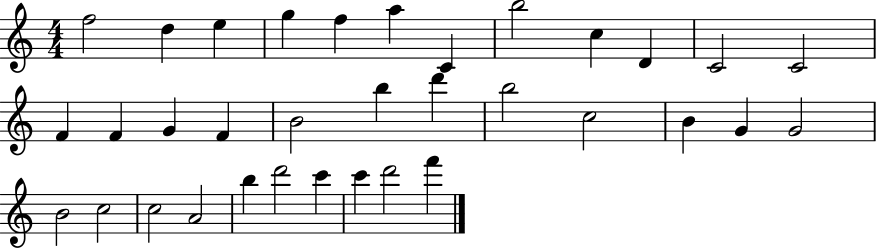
{
  \clef treble
  \numericTimeSignature
  \time 4/4
  \key c \major
  f''2 d''4 e''4 | g''4 f''4 a''4 c'4 | b''2 c''4 d'4 | c'2 c'2 | \break f'4 f'4 g'4 f'4 | b'2 b''4 d'''4 | b''2 c''2 | b'4 g'4 g'2 | \break b'2 c''2 | c''2 a'2 | b''4 d'''2 c'''4 | c'''4 d'''2 f'''4 | \break \bar "|."
}